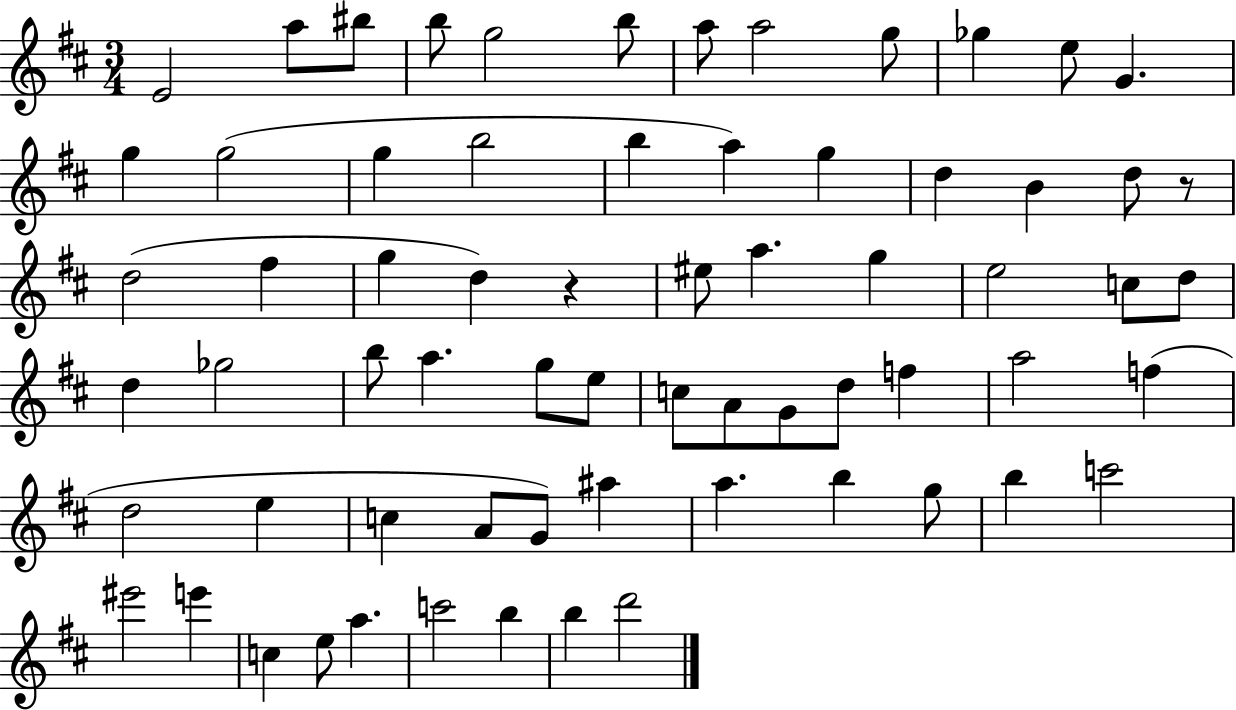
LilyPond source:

{
  \clef treble
  \numericTimeSignature
  \time 3/4
  \key d \major
  e'2 a''8 bis''8 | b''8 g''2 b''8 | a''8 a''2 g''8 | ges''4 e''8 g'4. | \break g''4 g''2( | g''4 b''2 | b''4 a''4) g''4 | d''4 b'4 d''8 r8 | \break d''2( fis''4 | g''4 d''4) r4 | eis''8 a''4. g''4 | e''2 c''8 d''8 | \break d''4 ges''2 | b''8 a''4. g''8 e''8 | c''8 a'8 g'8 d''8 f''4 | a''2 f''4( | \break d''2 e''4 | c''4 a'8 g'8) ais''4 | a''4. b''4 g''8 | b''4 c'''2 | \break eis'''2 e'''4 | c''4 e''8 a''4. | c'''2 b''4 | b''4 d'''2 | \break \bar "|."
}